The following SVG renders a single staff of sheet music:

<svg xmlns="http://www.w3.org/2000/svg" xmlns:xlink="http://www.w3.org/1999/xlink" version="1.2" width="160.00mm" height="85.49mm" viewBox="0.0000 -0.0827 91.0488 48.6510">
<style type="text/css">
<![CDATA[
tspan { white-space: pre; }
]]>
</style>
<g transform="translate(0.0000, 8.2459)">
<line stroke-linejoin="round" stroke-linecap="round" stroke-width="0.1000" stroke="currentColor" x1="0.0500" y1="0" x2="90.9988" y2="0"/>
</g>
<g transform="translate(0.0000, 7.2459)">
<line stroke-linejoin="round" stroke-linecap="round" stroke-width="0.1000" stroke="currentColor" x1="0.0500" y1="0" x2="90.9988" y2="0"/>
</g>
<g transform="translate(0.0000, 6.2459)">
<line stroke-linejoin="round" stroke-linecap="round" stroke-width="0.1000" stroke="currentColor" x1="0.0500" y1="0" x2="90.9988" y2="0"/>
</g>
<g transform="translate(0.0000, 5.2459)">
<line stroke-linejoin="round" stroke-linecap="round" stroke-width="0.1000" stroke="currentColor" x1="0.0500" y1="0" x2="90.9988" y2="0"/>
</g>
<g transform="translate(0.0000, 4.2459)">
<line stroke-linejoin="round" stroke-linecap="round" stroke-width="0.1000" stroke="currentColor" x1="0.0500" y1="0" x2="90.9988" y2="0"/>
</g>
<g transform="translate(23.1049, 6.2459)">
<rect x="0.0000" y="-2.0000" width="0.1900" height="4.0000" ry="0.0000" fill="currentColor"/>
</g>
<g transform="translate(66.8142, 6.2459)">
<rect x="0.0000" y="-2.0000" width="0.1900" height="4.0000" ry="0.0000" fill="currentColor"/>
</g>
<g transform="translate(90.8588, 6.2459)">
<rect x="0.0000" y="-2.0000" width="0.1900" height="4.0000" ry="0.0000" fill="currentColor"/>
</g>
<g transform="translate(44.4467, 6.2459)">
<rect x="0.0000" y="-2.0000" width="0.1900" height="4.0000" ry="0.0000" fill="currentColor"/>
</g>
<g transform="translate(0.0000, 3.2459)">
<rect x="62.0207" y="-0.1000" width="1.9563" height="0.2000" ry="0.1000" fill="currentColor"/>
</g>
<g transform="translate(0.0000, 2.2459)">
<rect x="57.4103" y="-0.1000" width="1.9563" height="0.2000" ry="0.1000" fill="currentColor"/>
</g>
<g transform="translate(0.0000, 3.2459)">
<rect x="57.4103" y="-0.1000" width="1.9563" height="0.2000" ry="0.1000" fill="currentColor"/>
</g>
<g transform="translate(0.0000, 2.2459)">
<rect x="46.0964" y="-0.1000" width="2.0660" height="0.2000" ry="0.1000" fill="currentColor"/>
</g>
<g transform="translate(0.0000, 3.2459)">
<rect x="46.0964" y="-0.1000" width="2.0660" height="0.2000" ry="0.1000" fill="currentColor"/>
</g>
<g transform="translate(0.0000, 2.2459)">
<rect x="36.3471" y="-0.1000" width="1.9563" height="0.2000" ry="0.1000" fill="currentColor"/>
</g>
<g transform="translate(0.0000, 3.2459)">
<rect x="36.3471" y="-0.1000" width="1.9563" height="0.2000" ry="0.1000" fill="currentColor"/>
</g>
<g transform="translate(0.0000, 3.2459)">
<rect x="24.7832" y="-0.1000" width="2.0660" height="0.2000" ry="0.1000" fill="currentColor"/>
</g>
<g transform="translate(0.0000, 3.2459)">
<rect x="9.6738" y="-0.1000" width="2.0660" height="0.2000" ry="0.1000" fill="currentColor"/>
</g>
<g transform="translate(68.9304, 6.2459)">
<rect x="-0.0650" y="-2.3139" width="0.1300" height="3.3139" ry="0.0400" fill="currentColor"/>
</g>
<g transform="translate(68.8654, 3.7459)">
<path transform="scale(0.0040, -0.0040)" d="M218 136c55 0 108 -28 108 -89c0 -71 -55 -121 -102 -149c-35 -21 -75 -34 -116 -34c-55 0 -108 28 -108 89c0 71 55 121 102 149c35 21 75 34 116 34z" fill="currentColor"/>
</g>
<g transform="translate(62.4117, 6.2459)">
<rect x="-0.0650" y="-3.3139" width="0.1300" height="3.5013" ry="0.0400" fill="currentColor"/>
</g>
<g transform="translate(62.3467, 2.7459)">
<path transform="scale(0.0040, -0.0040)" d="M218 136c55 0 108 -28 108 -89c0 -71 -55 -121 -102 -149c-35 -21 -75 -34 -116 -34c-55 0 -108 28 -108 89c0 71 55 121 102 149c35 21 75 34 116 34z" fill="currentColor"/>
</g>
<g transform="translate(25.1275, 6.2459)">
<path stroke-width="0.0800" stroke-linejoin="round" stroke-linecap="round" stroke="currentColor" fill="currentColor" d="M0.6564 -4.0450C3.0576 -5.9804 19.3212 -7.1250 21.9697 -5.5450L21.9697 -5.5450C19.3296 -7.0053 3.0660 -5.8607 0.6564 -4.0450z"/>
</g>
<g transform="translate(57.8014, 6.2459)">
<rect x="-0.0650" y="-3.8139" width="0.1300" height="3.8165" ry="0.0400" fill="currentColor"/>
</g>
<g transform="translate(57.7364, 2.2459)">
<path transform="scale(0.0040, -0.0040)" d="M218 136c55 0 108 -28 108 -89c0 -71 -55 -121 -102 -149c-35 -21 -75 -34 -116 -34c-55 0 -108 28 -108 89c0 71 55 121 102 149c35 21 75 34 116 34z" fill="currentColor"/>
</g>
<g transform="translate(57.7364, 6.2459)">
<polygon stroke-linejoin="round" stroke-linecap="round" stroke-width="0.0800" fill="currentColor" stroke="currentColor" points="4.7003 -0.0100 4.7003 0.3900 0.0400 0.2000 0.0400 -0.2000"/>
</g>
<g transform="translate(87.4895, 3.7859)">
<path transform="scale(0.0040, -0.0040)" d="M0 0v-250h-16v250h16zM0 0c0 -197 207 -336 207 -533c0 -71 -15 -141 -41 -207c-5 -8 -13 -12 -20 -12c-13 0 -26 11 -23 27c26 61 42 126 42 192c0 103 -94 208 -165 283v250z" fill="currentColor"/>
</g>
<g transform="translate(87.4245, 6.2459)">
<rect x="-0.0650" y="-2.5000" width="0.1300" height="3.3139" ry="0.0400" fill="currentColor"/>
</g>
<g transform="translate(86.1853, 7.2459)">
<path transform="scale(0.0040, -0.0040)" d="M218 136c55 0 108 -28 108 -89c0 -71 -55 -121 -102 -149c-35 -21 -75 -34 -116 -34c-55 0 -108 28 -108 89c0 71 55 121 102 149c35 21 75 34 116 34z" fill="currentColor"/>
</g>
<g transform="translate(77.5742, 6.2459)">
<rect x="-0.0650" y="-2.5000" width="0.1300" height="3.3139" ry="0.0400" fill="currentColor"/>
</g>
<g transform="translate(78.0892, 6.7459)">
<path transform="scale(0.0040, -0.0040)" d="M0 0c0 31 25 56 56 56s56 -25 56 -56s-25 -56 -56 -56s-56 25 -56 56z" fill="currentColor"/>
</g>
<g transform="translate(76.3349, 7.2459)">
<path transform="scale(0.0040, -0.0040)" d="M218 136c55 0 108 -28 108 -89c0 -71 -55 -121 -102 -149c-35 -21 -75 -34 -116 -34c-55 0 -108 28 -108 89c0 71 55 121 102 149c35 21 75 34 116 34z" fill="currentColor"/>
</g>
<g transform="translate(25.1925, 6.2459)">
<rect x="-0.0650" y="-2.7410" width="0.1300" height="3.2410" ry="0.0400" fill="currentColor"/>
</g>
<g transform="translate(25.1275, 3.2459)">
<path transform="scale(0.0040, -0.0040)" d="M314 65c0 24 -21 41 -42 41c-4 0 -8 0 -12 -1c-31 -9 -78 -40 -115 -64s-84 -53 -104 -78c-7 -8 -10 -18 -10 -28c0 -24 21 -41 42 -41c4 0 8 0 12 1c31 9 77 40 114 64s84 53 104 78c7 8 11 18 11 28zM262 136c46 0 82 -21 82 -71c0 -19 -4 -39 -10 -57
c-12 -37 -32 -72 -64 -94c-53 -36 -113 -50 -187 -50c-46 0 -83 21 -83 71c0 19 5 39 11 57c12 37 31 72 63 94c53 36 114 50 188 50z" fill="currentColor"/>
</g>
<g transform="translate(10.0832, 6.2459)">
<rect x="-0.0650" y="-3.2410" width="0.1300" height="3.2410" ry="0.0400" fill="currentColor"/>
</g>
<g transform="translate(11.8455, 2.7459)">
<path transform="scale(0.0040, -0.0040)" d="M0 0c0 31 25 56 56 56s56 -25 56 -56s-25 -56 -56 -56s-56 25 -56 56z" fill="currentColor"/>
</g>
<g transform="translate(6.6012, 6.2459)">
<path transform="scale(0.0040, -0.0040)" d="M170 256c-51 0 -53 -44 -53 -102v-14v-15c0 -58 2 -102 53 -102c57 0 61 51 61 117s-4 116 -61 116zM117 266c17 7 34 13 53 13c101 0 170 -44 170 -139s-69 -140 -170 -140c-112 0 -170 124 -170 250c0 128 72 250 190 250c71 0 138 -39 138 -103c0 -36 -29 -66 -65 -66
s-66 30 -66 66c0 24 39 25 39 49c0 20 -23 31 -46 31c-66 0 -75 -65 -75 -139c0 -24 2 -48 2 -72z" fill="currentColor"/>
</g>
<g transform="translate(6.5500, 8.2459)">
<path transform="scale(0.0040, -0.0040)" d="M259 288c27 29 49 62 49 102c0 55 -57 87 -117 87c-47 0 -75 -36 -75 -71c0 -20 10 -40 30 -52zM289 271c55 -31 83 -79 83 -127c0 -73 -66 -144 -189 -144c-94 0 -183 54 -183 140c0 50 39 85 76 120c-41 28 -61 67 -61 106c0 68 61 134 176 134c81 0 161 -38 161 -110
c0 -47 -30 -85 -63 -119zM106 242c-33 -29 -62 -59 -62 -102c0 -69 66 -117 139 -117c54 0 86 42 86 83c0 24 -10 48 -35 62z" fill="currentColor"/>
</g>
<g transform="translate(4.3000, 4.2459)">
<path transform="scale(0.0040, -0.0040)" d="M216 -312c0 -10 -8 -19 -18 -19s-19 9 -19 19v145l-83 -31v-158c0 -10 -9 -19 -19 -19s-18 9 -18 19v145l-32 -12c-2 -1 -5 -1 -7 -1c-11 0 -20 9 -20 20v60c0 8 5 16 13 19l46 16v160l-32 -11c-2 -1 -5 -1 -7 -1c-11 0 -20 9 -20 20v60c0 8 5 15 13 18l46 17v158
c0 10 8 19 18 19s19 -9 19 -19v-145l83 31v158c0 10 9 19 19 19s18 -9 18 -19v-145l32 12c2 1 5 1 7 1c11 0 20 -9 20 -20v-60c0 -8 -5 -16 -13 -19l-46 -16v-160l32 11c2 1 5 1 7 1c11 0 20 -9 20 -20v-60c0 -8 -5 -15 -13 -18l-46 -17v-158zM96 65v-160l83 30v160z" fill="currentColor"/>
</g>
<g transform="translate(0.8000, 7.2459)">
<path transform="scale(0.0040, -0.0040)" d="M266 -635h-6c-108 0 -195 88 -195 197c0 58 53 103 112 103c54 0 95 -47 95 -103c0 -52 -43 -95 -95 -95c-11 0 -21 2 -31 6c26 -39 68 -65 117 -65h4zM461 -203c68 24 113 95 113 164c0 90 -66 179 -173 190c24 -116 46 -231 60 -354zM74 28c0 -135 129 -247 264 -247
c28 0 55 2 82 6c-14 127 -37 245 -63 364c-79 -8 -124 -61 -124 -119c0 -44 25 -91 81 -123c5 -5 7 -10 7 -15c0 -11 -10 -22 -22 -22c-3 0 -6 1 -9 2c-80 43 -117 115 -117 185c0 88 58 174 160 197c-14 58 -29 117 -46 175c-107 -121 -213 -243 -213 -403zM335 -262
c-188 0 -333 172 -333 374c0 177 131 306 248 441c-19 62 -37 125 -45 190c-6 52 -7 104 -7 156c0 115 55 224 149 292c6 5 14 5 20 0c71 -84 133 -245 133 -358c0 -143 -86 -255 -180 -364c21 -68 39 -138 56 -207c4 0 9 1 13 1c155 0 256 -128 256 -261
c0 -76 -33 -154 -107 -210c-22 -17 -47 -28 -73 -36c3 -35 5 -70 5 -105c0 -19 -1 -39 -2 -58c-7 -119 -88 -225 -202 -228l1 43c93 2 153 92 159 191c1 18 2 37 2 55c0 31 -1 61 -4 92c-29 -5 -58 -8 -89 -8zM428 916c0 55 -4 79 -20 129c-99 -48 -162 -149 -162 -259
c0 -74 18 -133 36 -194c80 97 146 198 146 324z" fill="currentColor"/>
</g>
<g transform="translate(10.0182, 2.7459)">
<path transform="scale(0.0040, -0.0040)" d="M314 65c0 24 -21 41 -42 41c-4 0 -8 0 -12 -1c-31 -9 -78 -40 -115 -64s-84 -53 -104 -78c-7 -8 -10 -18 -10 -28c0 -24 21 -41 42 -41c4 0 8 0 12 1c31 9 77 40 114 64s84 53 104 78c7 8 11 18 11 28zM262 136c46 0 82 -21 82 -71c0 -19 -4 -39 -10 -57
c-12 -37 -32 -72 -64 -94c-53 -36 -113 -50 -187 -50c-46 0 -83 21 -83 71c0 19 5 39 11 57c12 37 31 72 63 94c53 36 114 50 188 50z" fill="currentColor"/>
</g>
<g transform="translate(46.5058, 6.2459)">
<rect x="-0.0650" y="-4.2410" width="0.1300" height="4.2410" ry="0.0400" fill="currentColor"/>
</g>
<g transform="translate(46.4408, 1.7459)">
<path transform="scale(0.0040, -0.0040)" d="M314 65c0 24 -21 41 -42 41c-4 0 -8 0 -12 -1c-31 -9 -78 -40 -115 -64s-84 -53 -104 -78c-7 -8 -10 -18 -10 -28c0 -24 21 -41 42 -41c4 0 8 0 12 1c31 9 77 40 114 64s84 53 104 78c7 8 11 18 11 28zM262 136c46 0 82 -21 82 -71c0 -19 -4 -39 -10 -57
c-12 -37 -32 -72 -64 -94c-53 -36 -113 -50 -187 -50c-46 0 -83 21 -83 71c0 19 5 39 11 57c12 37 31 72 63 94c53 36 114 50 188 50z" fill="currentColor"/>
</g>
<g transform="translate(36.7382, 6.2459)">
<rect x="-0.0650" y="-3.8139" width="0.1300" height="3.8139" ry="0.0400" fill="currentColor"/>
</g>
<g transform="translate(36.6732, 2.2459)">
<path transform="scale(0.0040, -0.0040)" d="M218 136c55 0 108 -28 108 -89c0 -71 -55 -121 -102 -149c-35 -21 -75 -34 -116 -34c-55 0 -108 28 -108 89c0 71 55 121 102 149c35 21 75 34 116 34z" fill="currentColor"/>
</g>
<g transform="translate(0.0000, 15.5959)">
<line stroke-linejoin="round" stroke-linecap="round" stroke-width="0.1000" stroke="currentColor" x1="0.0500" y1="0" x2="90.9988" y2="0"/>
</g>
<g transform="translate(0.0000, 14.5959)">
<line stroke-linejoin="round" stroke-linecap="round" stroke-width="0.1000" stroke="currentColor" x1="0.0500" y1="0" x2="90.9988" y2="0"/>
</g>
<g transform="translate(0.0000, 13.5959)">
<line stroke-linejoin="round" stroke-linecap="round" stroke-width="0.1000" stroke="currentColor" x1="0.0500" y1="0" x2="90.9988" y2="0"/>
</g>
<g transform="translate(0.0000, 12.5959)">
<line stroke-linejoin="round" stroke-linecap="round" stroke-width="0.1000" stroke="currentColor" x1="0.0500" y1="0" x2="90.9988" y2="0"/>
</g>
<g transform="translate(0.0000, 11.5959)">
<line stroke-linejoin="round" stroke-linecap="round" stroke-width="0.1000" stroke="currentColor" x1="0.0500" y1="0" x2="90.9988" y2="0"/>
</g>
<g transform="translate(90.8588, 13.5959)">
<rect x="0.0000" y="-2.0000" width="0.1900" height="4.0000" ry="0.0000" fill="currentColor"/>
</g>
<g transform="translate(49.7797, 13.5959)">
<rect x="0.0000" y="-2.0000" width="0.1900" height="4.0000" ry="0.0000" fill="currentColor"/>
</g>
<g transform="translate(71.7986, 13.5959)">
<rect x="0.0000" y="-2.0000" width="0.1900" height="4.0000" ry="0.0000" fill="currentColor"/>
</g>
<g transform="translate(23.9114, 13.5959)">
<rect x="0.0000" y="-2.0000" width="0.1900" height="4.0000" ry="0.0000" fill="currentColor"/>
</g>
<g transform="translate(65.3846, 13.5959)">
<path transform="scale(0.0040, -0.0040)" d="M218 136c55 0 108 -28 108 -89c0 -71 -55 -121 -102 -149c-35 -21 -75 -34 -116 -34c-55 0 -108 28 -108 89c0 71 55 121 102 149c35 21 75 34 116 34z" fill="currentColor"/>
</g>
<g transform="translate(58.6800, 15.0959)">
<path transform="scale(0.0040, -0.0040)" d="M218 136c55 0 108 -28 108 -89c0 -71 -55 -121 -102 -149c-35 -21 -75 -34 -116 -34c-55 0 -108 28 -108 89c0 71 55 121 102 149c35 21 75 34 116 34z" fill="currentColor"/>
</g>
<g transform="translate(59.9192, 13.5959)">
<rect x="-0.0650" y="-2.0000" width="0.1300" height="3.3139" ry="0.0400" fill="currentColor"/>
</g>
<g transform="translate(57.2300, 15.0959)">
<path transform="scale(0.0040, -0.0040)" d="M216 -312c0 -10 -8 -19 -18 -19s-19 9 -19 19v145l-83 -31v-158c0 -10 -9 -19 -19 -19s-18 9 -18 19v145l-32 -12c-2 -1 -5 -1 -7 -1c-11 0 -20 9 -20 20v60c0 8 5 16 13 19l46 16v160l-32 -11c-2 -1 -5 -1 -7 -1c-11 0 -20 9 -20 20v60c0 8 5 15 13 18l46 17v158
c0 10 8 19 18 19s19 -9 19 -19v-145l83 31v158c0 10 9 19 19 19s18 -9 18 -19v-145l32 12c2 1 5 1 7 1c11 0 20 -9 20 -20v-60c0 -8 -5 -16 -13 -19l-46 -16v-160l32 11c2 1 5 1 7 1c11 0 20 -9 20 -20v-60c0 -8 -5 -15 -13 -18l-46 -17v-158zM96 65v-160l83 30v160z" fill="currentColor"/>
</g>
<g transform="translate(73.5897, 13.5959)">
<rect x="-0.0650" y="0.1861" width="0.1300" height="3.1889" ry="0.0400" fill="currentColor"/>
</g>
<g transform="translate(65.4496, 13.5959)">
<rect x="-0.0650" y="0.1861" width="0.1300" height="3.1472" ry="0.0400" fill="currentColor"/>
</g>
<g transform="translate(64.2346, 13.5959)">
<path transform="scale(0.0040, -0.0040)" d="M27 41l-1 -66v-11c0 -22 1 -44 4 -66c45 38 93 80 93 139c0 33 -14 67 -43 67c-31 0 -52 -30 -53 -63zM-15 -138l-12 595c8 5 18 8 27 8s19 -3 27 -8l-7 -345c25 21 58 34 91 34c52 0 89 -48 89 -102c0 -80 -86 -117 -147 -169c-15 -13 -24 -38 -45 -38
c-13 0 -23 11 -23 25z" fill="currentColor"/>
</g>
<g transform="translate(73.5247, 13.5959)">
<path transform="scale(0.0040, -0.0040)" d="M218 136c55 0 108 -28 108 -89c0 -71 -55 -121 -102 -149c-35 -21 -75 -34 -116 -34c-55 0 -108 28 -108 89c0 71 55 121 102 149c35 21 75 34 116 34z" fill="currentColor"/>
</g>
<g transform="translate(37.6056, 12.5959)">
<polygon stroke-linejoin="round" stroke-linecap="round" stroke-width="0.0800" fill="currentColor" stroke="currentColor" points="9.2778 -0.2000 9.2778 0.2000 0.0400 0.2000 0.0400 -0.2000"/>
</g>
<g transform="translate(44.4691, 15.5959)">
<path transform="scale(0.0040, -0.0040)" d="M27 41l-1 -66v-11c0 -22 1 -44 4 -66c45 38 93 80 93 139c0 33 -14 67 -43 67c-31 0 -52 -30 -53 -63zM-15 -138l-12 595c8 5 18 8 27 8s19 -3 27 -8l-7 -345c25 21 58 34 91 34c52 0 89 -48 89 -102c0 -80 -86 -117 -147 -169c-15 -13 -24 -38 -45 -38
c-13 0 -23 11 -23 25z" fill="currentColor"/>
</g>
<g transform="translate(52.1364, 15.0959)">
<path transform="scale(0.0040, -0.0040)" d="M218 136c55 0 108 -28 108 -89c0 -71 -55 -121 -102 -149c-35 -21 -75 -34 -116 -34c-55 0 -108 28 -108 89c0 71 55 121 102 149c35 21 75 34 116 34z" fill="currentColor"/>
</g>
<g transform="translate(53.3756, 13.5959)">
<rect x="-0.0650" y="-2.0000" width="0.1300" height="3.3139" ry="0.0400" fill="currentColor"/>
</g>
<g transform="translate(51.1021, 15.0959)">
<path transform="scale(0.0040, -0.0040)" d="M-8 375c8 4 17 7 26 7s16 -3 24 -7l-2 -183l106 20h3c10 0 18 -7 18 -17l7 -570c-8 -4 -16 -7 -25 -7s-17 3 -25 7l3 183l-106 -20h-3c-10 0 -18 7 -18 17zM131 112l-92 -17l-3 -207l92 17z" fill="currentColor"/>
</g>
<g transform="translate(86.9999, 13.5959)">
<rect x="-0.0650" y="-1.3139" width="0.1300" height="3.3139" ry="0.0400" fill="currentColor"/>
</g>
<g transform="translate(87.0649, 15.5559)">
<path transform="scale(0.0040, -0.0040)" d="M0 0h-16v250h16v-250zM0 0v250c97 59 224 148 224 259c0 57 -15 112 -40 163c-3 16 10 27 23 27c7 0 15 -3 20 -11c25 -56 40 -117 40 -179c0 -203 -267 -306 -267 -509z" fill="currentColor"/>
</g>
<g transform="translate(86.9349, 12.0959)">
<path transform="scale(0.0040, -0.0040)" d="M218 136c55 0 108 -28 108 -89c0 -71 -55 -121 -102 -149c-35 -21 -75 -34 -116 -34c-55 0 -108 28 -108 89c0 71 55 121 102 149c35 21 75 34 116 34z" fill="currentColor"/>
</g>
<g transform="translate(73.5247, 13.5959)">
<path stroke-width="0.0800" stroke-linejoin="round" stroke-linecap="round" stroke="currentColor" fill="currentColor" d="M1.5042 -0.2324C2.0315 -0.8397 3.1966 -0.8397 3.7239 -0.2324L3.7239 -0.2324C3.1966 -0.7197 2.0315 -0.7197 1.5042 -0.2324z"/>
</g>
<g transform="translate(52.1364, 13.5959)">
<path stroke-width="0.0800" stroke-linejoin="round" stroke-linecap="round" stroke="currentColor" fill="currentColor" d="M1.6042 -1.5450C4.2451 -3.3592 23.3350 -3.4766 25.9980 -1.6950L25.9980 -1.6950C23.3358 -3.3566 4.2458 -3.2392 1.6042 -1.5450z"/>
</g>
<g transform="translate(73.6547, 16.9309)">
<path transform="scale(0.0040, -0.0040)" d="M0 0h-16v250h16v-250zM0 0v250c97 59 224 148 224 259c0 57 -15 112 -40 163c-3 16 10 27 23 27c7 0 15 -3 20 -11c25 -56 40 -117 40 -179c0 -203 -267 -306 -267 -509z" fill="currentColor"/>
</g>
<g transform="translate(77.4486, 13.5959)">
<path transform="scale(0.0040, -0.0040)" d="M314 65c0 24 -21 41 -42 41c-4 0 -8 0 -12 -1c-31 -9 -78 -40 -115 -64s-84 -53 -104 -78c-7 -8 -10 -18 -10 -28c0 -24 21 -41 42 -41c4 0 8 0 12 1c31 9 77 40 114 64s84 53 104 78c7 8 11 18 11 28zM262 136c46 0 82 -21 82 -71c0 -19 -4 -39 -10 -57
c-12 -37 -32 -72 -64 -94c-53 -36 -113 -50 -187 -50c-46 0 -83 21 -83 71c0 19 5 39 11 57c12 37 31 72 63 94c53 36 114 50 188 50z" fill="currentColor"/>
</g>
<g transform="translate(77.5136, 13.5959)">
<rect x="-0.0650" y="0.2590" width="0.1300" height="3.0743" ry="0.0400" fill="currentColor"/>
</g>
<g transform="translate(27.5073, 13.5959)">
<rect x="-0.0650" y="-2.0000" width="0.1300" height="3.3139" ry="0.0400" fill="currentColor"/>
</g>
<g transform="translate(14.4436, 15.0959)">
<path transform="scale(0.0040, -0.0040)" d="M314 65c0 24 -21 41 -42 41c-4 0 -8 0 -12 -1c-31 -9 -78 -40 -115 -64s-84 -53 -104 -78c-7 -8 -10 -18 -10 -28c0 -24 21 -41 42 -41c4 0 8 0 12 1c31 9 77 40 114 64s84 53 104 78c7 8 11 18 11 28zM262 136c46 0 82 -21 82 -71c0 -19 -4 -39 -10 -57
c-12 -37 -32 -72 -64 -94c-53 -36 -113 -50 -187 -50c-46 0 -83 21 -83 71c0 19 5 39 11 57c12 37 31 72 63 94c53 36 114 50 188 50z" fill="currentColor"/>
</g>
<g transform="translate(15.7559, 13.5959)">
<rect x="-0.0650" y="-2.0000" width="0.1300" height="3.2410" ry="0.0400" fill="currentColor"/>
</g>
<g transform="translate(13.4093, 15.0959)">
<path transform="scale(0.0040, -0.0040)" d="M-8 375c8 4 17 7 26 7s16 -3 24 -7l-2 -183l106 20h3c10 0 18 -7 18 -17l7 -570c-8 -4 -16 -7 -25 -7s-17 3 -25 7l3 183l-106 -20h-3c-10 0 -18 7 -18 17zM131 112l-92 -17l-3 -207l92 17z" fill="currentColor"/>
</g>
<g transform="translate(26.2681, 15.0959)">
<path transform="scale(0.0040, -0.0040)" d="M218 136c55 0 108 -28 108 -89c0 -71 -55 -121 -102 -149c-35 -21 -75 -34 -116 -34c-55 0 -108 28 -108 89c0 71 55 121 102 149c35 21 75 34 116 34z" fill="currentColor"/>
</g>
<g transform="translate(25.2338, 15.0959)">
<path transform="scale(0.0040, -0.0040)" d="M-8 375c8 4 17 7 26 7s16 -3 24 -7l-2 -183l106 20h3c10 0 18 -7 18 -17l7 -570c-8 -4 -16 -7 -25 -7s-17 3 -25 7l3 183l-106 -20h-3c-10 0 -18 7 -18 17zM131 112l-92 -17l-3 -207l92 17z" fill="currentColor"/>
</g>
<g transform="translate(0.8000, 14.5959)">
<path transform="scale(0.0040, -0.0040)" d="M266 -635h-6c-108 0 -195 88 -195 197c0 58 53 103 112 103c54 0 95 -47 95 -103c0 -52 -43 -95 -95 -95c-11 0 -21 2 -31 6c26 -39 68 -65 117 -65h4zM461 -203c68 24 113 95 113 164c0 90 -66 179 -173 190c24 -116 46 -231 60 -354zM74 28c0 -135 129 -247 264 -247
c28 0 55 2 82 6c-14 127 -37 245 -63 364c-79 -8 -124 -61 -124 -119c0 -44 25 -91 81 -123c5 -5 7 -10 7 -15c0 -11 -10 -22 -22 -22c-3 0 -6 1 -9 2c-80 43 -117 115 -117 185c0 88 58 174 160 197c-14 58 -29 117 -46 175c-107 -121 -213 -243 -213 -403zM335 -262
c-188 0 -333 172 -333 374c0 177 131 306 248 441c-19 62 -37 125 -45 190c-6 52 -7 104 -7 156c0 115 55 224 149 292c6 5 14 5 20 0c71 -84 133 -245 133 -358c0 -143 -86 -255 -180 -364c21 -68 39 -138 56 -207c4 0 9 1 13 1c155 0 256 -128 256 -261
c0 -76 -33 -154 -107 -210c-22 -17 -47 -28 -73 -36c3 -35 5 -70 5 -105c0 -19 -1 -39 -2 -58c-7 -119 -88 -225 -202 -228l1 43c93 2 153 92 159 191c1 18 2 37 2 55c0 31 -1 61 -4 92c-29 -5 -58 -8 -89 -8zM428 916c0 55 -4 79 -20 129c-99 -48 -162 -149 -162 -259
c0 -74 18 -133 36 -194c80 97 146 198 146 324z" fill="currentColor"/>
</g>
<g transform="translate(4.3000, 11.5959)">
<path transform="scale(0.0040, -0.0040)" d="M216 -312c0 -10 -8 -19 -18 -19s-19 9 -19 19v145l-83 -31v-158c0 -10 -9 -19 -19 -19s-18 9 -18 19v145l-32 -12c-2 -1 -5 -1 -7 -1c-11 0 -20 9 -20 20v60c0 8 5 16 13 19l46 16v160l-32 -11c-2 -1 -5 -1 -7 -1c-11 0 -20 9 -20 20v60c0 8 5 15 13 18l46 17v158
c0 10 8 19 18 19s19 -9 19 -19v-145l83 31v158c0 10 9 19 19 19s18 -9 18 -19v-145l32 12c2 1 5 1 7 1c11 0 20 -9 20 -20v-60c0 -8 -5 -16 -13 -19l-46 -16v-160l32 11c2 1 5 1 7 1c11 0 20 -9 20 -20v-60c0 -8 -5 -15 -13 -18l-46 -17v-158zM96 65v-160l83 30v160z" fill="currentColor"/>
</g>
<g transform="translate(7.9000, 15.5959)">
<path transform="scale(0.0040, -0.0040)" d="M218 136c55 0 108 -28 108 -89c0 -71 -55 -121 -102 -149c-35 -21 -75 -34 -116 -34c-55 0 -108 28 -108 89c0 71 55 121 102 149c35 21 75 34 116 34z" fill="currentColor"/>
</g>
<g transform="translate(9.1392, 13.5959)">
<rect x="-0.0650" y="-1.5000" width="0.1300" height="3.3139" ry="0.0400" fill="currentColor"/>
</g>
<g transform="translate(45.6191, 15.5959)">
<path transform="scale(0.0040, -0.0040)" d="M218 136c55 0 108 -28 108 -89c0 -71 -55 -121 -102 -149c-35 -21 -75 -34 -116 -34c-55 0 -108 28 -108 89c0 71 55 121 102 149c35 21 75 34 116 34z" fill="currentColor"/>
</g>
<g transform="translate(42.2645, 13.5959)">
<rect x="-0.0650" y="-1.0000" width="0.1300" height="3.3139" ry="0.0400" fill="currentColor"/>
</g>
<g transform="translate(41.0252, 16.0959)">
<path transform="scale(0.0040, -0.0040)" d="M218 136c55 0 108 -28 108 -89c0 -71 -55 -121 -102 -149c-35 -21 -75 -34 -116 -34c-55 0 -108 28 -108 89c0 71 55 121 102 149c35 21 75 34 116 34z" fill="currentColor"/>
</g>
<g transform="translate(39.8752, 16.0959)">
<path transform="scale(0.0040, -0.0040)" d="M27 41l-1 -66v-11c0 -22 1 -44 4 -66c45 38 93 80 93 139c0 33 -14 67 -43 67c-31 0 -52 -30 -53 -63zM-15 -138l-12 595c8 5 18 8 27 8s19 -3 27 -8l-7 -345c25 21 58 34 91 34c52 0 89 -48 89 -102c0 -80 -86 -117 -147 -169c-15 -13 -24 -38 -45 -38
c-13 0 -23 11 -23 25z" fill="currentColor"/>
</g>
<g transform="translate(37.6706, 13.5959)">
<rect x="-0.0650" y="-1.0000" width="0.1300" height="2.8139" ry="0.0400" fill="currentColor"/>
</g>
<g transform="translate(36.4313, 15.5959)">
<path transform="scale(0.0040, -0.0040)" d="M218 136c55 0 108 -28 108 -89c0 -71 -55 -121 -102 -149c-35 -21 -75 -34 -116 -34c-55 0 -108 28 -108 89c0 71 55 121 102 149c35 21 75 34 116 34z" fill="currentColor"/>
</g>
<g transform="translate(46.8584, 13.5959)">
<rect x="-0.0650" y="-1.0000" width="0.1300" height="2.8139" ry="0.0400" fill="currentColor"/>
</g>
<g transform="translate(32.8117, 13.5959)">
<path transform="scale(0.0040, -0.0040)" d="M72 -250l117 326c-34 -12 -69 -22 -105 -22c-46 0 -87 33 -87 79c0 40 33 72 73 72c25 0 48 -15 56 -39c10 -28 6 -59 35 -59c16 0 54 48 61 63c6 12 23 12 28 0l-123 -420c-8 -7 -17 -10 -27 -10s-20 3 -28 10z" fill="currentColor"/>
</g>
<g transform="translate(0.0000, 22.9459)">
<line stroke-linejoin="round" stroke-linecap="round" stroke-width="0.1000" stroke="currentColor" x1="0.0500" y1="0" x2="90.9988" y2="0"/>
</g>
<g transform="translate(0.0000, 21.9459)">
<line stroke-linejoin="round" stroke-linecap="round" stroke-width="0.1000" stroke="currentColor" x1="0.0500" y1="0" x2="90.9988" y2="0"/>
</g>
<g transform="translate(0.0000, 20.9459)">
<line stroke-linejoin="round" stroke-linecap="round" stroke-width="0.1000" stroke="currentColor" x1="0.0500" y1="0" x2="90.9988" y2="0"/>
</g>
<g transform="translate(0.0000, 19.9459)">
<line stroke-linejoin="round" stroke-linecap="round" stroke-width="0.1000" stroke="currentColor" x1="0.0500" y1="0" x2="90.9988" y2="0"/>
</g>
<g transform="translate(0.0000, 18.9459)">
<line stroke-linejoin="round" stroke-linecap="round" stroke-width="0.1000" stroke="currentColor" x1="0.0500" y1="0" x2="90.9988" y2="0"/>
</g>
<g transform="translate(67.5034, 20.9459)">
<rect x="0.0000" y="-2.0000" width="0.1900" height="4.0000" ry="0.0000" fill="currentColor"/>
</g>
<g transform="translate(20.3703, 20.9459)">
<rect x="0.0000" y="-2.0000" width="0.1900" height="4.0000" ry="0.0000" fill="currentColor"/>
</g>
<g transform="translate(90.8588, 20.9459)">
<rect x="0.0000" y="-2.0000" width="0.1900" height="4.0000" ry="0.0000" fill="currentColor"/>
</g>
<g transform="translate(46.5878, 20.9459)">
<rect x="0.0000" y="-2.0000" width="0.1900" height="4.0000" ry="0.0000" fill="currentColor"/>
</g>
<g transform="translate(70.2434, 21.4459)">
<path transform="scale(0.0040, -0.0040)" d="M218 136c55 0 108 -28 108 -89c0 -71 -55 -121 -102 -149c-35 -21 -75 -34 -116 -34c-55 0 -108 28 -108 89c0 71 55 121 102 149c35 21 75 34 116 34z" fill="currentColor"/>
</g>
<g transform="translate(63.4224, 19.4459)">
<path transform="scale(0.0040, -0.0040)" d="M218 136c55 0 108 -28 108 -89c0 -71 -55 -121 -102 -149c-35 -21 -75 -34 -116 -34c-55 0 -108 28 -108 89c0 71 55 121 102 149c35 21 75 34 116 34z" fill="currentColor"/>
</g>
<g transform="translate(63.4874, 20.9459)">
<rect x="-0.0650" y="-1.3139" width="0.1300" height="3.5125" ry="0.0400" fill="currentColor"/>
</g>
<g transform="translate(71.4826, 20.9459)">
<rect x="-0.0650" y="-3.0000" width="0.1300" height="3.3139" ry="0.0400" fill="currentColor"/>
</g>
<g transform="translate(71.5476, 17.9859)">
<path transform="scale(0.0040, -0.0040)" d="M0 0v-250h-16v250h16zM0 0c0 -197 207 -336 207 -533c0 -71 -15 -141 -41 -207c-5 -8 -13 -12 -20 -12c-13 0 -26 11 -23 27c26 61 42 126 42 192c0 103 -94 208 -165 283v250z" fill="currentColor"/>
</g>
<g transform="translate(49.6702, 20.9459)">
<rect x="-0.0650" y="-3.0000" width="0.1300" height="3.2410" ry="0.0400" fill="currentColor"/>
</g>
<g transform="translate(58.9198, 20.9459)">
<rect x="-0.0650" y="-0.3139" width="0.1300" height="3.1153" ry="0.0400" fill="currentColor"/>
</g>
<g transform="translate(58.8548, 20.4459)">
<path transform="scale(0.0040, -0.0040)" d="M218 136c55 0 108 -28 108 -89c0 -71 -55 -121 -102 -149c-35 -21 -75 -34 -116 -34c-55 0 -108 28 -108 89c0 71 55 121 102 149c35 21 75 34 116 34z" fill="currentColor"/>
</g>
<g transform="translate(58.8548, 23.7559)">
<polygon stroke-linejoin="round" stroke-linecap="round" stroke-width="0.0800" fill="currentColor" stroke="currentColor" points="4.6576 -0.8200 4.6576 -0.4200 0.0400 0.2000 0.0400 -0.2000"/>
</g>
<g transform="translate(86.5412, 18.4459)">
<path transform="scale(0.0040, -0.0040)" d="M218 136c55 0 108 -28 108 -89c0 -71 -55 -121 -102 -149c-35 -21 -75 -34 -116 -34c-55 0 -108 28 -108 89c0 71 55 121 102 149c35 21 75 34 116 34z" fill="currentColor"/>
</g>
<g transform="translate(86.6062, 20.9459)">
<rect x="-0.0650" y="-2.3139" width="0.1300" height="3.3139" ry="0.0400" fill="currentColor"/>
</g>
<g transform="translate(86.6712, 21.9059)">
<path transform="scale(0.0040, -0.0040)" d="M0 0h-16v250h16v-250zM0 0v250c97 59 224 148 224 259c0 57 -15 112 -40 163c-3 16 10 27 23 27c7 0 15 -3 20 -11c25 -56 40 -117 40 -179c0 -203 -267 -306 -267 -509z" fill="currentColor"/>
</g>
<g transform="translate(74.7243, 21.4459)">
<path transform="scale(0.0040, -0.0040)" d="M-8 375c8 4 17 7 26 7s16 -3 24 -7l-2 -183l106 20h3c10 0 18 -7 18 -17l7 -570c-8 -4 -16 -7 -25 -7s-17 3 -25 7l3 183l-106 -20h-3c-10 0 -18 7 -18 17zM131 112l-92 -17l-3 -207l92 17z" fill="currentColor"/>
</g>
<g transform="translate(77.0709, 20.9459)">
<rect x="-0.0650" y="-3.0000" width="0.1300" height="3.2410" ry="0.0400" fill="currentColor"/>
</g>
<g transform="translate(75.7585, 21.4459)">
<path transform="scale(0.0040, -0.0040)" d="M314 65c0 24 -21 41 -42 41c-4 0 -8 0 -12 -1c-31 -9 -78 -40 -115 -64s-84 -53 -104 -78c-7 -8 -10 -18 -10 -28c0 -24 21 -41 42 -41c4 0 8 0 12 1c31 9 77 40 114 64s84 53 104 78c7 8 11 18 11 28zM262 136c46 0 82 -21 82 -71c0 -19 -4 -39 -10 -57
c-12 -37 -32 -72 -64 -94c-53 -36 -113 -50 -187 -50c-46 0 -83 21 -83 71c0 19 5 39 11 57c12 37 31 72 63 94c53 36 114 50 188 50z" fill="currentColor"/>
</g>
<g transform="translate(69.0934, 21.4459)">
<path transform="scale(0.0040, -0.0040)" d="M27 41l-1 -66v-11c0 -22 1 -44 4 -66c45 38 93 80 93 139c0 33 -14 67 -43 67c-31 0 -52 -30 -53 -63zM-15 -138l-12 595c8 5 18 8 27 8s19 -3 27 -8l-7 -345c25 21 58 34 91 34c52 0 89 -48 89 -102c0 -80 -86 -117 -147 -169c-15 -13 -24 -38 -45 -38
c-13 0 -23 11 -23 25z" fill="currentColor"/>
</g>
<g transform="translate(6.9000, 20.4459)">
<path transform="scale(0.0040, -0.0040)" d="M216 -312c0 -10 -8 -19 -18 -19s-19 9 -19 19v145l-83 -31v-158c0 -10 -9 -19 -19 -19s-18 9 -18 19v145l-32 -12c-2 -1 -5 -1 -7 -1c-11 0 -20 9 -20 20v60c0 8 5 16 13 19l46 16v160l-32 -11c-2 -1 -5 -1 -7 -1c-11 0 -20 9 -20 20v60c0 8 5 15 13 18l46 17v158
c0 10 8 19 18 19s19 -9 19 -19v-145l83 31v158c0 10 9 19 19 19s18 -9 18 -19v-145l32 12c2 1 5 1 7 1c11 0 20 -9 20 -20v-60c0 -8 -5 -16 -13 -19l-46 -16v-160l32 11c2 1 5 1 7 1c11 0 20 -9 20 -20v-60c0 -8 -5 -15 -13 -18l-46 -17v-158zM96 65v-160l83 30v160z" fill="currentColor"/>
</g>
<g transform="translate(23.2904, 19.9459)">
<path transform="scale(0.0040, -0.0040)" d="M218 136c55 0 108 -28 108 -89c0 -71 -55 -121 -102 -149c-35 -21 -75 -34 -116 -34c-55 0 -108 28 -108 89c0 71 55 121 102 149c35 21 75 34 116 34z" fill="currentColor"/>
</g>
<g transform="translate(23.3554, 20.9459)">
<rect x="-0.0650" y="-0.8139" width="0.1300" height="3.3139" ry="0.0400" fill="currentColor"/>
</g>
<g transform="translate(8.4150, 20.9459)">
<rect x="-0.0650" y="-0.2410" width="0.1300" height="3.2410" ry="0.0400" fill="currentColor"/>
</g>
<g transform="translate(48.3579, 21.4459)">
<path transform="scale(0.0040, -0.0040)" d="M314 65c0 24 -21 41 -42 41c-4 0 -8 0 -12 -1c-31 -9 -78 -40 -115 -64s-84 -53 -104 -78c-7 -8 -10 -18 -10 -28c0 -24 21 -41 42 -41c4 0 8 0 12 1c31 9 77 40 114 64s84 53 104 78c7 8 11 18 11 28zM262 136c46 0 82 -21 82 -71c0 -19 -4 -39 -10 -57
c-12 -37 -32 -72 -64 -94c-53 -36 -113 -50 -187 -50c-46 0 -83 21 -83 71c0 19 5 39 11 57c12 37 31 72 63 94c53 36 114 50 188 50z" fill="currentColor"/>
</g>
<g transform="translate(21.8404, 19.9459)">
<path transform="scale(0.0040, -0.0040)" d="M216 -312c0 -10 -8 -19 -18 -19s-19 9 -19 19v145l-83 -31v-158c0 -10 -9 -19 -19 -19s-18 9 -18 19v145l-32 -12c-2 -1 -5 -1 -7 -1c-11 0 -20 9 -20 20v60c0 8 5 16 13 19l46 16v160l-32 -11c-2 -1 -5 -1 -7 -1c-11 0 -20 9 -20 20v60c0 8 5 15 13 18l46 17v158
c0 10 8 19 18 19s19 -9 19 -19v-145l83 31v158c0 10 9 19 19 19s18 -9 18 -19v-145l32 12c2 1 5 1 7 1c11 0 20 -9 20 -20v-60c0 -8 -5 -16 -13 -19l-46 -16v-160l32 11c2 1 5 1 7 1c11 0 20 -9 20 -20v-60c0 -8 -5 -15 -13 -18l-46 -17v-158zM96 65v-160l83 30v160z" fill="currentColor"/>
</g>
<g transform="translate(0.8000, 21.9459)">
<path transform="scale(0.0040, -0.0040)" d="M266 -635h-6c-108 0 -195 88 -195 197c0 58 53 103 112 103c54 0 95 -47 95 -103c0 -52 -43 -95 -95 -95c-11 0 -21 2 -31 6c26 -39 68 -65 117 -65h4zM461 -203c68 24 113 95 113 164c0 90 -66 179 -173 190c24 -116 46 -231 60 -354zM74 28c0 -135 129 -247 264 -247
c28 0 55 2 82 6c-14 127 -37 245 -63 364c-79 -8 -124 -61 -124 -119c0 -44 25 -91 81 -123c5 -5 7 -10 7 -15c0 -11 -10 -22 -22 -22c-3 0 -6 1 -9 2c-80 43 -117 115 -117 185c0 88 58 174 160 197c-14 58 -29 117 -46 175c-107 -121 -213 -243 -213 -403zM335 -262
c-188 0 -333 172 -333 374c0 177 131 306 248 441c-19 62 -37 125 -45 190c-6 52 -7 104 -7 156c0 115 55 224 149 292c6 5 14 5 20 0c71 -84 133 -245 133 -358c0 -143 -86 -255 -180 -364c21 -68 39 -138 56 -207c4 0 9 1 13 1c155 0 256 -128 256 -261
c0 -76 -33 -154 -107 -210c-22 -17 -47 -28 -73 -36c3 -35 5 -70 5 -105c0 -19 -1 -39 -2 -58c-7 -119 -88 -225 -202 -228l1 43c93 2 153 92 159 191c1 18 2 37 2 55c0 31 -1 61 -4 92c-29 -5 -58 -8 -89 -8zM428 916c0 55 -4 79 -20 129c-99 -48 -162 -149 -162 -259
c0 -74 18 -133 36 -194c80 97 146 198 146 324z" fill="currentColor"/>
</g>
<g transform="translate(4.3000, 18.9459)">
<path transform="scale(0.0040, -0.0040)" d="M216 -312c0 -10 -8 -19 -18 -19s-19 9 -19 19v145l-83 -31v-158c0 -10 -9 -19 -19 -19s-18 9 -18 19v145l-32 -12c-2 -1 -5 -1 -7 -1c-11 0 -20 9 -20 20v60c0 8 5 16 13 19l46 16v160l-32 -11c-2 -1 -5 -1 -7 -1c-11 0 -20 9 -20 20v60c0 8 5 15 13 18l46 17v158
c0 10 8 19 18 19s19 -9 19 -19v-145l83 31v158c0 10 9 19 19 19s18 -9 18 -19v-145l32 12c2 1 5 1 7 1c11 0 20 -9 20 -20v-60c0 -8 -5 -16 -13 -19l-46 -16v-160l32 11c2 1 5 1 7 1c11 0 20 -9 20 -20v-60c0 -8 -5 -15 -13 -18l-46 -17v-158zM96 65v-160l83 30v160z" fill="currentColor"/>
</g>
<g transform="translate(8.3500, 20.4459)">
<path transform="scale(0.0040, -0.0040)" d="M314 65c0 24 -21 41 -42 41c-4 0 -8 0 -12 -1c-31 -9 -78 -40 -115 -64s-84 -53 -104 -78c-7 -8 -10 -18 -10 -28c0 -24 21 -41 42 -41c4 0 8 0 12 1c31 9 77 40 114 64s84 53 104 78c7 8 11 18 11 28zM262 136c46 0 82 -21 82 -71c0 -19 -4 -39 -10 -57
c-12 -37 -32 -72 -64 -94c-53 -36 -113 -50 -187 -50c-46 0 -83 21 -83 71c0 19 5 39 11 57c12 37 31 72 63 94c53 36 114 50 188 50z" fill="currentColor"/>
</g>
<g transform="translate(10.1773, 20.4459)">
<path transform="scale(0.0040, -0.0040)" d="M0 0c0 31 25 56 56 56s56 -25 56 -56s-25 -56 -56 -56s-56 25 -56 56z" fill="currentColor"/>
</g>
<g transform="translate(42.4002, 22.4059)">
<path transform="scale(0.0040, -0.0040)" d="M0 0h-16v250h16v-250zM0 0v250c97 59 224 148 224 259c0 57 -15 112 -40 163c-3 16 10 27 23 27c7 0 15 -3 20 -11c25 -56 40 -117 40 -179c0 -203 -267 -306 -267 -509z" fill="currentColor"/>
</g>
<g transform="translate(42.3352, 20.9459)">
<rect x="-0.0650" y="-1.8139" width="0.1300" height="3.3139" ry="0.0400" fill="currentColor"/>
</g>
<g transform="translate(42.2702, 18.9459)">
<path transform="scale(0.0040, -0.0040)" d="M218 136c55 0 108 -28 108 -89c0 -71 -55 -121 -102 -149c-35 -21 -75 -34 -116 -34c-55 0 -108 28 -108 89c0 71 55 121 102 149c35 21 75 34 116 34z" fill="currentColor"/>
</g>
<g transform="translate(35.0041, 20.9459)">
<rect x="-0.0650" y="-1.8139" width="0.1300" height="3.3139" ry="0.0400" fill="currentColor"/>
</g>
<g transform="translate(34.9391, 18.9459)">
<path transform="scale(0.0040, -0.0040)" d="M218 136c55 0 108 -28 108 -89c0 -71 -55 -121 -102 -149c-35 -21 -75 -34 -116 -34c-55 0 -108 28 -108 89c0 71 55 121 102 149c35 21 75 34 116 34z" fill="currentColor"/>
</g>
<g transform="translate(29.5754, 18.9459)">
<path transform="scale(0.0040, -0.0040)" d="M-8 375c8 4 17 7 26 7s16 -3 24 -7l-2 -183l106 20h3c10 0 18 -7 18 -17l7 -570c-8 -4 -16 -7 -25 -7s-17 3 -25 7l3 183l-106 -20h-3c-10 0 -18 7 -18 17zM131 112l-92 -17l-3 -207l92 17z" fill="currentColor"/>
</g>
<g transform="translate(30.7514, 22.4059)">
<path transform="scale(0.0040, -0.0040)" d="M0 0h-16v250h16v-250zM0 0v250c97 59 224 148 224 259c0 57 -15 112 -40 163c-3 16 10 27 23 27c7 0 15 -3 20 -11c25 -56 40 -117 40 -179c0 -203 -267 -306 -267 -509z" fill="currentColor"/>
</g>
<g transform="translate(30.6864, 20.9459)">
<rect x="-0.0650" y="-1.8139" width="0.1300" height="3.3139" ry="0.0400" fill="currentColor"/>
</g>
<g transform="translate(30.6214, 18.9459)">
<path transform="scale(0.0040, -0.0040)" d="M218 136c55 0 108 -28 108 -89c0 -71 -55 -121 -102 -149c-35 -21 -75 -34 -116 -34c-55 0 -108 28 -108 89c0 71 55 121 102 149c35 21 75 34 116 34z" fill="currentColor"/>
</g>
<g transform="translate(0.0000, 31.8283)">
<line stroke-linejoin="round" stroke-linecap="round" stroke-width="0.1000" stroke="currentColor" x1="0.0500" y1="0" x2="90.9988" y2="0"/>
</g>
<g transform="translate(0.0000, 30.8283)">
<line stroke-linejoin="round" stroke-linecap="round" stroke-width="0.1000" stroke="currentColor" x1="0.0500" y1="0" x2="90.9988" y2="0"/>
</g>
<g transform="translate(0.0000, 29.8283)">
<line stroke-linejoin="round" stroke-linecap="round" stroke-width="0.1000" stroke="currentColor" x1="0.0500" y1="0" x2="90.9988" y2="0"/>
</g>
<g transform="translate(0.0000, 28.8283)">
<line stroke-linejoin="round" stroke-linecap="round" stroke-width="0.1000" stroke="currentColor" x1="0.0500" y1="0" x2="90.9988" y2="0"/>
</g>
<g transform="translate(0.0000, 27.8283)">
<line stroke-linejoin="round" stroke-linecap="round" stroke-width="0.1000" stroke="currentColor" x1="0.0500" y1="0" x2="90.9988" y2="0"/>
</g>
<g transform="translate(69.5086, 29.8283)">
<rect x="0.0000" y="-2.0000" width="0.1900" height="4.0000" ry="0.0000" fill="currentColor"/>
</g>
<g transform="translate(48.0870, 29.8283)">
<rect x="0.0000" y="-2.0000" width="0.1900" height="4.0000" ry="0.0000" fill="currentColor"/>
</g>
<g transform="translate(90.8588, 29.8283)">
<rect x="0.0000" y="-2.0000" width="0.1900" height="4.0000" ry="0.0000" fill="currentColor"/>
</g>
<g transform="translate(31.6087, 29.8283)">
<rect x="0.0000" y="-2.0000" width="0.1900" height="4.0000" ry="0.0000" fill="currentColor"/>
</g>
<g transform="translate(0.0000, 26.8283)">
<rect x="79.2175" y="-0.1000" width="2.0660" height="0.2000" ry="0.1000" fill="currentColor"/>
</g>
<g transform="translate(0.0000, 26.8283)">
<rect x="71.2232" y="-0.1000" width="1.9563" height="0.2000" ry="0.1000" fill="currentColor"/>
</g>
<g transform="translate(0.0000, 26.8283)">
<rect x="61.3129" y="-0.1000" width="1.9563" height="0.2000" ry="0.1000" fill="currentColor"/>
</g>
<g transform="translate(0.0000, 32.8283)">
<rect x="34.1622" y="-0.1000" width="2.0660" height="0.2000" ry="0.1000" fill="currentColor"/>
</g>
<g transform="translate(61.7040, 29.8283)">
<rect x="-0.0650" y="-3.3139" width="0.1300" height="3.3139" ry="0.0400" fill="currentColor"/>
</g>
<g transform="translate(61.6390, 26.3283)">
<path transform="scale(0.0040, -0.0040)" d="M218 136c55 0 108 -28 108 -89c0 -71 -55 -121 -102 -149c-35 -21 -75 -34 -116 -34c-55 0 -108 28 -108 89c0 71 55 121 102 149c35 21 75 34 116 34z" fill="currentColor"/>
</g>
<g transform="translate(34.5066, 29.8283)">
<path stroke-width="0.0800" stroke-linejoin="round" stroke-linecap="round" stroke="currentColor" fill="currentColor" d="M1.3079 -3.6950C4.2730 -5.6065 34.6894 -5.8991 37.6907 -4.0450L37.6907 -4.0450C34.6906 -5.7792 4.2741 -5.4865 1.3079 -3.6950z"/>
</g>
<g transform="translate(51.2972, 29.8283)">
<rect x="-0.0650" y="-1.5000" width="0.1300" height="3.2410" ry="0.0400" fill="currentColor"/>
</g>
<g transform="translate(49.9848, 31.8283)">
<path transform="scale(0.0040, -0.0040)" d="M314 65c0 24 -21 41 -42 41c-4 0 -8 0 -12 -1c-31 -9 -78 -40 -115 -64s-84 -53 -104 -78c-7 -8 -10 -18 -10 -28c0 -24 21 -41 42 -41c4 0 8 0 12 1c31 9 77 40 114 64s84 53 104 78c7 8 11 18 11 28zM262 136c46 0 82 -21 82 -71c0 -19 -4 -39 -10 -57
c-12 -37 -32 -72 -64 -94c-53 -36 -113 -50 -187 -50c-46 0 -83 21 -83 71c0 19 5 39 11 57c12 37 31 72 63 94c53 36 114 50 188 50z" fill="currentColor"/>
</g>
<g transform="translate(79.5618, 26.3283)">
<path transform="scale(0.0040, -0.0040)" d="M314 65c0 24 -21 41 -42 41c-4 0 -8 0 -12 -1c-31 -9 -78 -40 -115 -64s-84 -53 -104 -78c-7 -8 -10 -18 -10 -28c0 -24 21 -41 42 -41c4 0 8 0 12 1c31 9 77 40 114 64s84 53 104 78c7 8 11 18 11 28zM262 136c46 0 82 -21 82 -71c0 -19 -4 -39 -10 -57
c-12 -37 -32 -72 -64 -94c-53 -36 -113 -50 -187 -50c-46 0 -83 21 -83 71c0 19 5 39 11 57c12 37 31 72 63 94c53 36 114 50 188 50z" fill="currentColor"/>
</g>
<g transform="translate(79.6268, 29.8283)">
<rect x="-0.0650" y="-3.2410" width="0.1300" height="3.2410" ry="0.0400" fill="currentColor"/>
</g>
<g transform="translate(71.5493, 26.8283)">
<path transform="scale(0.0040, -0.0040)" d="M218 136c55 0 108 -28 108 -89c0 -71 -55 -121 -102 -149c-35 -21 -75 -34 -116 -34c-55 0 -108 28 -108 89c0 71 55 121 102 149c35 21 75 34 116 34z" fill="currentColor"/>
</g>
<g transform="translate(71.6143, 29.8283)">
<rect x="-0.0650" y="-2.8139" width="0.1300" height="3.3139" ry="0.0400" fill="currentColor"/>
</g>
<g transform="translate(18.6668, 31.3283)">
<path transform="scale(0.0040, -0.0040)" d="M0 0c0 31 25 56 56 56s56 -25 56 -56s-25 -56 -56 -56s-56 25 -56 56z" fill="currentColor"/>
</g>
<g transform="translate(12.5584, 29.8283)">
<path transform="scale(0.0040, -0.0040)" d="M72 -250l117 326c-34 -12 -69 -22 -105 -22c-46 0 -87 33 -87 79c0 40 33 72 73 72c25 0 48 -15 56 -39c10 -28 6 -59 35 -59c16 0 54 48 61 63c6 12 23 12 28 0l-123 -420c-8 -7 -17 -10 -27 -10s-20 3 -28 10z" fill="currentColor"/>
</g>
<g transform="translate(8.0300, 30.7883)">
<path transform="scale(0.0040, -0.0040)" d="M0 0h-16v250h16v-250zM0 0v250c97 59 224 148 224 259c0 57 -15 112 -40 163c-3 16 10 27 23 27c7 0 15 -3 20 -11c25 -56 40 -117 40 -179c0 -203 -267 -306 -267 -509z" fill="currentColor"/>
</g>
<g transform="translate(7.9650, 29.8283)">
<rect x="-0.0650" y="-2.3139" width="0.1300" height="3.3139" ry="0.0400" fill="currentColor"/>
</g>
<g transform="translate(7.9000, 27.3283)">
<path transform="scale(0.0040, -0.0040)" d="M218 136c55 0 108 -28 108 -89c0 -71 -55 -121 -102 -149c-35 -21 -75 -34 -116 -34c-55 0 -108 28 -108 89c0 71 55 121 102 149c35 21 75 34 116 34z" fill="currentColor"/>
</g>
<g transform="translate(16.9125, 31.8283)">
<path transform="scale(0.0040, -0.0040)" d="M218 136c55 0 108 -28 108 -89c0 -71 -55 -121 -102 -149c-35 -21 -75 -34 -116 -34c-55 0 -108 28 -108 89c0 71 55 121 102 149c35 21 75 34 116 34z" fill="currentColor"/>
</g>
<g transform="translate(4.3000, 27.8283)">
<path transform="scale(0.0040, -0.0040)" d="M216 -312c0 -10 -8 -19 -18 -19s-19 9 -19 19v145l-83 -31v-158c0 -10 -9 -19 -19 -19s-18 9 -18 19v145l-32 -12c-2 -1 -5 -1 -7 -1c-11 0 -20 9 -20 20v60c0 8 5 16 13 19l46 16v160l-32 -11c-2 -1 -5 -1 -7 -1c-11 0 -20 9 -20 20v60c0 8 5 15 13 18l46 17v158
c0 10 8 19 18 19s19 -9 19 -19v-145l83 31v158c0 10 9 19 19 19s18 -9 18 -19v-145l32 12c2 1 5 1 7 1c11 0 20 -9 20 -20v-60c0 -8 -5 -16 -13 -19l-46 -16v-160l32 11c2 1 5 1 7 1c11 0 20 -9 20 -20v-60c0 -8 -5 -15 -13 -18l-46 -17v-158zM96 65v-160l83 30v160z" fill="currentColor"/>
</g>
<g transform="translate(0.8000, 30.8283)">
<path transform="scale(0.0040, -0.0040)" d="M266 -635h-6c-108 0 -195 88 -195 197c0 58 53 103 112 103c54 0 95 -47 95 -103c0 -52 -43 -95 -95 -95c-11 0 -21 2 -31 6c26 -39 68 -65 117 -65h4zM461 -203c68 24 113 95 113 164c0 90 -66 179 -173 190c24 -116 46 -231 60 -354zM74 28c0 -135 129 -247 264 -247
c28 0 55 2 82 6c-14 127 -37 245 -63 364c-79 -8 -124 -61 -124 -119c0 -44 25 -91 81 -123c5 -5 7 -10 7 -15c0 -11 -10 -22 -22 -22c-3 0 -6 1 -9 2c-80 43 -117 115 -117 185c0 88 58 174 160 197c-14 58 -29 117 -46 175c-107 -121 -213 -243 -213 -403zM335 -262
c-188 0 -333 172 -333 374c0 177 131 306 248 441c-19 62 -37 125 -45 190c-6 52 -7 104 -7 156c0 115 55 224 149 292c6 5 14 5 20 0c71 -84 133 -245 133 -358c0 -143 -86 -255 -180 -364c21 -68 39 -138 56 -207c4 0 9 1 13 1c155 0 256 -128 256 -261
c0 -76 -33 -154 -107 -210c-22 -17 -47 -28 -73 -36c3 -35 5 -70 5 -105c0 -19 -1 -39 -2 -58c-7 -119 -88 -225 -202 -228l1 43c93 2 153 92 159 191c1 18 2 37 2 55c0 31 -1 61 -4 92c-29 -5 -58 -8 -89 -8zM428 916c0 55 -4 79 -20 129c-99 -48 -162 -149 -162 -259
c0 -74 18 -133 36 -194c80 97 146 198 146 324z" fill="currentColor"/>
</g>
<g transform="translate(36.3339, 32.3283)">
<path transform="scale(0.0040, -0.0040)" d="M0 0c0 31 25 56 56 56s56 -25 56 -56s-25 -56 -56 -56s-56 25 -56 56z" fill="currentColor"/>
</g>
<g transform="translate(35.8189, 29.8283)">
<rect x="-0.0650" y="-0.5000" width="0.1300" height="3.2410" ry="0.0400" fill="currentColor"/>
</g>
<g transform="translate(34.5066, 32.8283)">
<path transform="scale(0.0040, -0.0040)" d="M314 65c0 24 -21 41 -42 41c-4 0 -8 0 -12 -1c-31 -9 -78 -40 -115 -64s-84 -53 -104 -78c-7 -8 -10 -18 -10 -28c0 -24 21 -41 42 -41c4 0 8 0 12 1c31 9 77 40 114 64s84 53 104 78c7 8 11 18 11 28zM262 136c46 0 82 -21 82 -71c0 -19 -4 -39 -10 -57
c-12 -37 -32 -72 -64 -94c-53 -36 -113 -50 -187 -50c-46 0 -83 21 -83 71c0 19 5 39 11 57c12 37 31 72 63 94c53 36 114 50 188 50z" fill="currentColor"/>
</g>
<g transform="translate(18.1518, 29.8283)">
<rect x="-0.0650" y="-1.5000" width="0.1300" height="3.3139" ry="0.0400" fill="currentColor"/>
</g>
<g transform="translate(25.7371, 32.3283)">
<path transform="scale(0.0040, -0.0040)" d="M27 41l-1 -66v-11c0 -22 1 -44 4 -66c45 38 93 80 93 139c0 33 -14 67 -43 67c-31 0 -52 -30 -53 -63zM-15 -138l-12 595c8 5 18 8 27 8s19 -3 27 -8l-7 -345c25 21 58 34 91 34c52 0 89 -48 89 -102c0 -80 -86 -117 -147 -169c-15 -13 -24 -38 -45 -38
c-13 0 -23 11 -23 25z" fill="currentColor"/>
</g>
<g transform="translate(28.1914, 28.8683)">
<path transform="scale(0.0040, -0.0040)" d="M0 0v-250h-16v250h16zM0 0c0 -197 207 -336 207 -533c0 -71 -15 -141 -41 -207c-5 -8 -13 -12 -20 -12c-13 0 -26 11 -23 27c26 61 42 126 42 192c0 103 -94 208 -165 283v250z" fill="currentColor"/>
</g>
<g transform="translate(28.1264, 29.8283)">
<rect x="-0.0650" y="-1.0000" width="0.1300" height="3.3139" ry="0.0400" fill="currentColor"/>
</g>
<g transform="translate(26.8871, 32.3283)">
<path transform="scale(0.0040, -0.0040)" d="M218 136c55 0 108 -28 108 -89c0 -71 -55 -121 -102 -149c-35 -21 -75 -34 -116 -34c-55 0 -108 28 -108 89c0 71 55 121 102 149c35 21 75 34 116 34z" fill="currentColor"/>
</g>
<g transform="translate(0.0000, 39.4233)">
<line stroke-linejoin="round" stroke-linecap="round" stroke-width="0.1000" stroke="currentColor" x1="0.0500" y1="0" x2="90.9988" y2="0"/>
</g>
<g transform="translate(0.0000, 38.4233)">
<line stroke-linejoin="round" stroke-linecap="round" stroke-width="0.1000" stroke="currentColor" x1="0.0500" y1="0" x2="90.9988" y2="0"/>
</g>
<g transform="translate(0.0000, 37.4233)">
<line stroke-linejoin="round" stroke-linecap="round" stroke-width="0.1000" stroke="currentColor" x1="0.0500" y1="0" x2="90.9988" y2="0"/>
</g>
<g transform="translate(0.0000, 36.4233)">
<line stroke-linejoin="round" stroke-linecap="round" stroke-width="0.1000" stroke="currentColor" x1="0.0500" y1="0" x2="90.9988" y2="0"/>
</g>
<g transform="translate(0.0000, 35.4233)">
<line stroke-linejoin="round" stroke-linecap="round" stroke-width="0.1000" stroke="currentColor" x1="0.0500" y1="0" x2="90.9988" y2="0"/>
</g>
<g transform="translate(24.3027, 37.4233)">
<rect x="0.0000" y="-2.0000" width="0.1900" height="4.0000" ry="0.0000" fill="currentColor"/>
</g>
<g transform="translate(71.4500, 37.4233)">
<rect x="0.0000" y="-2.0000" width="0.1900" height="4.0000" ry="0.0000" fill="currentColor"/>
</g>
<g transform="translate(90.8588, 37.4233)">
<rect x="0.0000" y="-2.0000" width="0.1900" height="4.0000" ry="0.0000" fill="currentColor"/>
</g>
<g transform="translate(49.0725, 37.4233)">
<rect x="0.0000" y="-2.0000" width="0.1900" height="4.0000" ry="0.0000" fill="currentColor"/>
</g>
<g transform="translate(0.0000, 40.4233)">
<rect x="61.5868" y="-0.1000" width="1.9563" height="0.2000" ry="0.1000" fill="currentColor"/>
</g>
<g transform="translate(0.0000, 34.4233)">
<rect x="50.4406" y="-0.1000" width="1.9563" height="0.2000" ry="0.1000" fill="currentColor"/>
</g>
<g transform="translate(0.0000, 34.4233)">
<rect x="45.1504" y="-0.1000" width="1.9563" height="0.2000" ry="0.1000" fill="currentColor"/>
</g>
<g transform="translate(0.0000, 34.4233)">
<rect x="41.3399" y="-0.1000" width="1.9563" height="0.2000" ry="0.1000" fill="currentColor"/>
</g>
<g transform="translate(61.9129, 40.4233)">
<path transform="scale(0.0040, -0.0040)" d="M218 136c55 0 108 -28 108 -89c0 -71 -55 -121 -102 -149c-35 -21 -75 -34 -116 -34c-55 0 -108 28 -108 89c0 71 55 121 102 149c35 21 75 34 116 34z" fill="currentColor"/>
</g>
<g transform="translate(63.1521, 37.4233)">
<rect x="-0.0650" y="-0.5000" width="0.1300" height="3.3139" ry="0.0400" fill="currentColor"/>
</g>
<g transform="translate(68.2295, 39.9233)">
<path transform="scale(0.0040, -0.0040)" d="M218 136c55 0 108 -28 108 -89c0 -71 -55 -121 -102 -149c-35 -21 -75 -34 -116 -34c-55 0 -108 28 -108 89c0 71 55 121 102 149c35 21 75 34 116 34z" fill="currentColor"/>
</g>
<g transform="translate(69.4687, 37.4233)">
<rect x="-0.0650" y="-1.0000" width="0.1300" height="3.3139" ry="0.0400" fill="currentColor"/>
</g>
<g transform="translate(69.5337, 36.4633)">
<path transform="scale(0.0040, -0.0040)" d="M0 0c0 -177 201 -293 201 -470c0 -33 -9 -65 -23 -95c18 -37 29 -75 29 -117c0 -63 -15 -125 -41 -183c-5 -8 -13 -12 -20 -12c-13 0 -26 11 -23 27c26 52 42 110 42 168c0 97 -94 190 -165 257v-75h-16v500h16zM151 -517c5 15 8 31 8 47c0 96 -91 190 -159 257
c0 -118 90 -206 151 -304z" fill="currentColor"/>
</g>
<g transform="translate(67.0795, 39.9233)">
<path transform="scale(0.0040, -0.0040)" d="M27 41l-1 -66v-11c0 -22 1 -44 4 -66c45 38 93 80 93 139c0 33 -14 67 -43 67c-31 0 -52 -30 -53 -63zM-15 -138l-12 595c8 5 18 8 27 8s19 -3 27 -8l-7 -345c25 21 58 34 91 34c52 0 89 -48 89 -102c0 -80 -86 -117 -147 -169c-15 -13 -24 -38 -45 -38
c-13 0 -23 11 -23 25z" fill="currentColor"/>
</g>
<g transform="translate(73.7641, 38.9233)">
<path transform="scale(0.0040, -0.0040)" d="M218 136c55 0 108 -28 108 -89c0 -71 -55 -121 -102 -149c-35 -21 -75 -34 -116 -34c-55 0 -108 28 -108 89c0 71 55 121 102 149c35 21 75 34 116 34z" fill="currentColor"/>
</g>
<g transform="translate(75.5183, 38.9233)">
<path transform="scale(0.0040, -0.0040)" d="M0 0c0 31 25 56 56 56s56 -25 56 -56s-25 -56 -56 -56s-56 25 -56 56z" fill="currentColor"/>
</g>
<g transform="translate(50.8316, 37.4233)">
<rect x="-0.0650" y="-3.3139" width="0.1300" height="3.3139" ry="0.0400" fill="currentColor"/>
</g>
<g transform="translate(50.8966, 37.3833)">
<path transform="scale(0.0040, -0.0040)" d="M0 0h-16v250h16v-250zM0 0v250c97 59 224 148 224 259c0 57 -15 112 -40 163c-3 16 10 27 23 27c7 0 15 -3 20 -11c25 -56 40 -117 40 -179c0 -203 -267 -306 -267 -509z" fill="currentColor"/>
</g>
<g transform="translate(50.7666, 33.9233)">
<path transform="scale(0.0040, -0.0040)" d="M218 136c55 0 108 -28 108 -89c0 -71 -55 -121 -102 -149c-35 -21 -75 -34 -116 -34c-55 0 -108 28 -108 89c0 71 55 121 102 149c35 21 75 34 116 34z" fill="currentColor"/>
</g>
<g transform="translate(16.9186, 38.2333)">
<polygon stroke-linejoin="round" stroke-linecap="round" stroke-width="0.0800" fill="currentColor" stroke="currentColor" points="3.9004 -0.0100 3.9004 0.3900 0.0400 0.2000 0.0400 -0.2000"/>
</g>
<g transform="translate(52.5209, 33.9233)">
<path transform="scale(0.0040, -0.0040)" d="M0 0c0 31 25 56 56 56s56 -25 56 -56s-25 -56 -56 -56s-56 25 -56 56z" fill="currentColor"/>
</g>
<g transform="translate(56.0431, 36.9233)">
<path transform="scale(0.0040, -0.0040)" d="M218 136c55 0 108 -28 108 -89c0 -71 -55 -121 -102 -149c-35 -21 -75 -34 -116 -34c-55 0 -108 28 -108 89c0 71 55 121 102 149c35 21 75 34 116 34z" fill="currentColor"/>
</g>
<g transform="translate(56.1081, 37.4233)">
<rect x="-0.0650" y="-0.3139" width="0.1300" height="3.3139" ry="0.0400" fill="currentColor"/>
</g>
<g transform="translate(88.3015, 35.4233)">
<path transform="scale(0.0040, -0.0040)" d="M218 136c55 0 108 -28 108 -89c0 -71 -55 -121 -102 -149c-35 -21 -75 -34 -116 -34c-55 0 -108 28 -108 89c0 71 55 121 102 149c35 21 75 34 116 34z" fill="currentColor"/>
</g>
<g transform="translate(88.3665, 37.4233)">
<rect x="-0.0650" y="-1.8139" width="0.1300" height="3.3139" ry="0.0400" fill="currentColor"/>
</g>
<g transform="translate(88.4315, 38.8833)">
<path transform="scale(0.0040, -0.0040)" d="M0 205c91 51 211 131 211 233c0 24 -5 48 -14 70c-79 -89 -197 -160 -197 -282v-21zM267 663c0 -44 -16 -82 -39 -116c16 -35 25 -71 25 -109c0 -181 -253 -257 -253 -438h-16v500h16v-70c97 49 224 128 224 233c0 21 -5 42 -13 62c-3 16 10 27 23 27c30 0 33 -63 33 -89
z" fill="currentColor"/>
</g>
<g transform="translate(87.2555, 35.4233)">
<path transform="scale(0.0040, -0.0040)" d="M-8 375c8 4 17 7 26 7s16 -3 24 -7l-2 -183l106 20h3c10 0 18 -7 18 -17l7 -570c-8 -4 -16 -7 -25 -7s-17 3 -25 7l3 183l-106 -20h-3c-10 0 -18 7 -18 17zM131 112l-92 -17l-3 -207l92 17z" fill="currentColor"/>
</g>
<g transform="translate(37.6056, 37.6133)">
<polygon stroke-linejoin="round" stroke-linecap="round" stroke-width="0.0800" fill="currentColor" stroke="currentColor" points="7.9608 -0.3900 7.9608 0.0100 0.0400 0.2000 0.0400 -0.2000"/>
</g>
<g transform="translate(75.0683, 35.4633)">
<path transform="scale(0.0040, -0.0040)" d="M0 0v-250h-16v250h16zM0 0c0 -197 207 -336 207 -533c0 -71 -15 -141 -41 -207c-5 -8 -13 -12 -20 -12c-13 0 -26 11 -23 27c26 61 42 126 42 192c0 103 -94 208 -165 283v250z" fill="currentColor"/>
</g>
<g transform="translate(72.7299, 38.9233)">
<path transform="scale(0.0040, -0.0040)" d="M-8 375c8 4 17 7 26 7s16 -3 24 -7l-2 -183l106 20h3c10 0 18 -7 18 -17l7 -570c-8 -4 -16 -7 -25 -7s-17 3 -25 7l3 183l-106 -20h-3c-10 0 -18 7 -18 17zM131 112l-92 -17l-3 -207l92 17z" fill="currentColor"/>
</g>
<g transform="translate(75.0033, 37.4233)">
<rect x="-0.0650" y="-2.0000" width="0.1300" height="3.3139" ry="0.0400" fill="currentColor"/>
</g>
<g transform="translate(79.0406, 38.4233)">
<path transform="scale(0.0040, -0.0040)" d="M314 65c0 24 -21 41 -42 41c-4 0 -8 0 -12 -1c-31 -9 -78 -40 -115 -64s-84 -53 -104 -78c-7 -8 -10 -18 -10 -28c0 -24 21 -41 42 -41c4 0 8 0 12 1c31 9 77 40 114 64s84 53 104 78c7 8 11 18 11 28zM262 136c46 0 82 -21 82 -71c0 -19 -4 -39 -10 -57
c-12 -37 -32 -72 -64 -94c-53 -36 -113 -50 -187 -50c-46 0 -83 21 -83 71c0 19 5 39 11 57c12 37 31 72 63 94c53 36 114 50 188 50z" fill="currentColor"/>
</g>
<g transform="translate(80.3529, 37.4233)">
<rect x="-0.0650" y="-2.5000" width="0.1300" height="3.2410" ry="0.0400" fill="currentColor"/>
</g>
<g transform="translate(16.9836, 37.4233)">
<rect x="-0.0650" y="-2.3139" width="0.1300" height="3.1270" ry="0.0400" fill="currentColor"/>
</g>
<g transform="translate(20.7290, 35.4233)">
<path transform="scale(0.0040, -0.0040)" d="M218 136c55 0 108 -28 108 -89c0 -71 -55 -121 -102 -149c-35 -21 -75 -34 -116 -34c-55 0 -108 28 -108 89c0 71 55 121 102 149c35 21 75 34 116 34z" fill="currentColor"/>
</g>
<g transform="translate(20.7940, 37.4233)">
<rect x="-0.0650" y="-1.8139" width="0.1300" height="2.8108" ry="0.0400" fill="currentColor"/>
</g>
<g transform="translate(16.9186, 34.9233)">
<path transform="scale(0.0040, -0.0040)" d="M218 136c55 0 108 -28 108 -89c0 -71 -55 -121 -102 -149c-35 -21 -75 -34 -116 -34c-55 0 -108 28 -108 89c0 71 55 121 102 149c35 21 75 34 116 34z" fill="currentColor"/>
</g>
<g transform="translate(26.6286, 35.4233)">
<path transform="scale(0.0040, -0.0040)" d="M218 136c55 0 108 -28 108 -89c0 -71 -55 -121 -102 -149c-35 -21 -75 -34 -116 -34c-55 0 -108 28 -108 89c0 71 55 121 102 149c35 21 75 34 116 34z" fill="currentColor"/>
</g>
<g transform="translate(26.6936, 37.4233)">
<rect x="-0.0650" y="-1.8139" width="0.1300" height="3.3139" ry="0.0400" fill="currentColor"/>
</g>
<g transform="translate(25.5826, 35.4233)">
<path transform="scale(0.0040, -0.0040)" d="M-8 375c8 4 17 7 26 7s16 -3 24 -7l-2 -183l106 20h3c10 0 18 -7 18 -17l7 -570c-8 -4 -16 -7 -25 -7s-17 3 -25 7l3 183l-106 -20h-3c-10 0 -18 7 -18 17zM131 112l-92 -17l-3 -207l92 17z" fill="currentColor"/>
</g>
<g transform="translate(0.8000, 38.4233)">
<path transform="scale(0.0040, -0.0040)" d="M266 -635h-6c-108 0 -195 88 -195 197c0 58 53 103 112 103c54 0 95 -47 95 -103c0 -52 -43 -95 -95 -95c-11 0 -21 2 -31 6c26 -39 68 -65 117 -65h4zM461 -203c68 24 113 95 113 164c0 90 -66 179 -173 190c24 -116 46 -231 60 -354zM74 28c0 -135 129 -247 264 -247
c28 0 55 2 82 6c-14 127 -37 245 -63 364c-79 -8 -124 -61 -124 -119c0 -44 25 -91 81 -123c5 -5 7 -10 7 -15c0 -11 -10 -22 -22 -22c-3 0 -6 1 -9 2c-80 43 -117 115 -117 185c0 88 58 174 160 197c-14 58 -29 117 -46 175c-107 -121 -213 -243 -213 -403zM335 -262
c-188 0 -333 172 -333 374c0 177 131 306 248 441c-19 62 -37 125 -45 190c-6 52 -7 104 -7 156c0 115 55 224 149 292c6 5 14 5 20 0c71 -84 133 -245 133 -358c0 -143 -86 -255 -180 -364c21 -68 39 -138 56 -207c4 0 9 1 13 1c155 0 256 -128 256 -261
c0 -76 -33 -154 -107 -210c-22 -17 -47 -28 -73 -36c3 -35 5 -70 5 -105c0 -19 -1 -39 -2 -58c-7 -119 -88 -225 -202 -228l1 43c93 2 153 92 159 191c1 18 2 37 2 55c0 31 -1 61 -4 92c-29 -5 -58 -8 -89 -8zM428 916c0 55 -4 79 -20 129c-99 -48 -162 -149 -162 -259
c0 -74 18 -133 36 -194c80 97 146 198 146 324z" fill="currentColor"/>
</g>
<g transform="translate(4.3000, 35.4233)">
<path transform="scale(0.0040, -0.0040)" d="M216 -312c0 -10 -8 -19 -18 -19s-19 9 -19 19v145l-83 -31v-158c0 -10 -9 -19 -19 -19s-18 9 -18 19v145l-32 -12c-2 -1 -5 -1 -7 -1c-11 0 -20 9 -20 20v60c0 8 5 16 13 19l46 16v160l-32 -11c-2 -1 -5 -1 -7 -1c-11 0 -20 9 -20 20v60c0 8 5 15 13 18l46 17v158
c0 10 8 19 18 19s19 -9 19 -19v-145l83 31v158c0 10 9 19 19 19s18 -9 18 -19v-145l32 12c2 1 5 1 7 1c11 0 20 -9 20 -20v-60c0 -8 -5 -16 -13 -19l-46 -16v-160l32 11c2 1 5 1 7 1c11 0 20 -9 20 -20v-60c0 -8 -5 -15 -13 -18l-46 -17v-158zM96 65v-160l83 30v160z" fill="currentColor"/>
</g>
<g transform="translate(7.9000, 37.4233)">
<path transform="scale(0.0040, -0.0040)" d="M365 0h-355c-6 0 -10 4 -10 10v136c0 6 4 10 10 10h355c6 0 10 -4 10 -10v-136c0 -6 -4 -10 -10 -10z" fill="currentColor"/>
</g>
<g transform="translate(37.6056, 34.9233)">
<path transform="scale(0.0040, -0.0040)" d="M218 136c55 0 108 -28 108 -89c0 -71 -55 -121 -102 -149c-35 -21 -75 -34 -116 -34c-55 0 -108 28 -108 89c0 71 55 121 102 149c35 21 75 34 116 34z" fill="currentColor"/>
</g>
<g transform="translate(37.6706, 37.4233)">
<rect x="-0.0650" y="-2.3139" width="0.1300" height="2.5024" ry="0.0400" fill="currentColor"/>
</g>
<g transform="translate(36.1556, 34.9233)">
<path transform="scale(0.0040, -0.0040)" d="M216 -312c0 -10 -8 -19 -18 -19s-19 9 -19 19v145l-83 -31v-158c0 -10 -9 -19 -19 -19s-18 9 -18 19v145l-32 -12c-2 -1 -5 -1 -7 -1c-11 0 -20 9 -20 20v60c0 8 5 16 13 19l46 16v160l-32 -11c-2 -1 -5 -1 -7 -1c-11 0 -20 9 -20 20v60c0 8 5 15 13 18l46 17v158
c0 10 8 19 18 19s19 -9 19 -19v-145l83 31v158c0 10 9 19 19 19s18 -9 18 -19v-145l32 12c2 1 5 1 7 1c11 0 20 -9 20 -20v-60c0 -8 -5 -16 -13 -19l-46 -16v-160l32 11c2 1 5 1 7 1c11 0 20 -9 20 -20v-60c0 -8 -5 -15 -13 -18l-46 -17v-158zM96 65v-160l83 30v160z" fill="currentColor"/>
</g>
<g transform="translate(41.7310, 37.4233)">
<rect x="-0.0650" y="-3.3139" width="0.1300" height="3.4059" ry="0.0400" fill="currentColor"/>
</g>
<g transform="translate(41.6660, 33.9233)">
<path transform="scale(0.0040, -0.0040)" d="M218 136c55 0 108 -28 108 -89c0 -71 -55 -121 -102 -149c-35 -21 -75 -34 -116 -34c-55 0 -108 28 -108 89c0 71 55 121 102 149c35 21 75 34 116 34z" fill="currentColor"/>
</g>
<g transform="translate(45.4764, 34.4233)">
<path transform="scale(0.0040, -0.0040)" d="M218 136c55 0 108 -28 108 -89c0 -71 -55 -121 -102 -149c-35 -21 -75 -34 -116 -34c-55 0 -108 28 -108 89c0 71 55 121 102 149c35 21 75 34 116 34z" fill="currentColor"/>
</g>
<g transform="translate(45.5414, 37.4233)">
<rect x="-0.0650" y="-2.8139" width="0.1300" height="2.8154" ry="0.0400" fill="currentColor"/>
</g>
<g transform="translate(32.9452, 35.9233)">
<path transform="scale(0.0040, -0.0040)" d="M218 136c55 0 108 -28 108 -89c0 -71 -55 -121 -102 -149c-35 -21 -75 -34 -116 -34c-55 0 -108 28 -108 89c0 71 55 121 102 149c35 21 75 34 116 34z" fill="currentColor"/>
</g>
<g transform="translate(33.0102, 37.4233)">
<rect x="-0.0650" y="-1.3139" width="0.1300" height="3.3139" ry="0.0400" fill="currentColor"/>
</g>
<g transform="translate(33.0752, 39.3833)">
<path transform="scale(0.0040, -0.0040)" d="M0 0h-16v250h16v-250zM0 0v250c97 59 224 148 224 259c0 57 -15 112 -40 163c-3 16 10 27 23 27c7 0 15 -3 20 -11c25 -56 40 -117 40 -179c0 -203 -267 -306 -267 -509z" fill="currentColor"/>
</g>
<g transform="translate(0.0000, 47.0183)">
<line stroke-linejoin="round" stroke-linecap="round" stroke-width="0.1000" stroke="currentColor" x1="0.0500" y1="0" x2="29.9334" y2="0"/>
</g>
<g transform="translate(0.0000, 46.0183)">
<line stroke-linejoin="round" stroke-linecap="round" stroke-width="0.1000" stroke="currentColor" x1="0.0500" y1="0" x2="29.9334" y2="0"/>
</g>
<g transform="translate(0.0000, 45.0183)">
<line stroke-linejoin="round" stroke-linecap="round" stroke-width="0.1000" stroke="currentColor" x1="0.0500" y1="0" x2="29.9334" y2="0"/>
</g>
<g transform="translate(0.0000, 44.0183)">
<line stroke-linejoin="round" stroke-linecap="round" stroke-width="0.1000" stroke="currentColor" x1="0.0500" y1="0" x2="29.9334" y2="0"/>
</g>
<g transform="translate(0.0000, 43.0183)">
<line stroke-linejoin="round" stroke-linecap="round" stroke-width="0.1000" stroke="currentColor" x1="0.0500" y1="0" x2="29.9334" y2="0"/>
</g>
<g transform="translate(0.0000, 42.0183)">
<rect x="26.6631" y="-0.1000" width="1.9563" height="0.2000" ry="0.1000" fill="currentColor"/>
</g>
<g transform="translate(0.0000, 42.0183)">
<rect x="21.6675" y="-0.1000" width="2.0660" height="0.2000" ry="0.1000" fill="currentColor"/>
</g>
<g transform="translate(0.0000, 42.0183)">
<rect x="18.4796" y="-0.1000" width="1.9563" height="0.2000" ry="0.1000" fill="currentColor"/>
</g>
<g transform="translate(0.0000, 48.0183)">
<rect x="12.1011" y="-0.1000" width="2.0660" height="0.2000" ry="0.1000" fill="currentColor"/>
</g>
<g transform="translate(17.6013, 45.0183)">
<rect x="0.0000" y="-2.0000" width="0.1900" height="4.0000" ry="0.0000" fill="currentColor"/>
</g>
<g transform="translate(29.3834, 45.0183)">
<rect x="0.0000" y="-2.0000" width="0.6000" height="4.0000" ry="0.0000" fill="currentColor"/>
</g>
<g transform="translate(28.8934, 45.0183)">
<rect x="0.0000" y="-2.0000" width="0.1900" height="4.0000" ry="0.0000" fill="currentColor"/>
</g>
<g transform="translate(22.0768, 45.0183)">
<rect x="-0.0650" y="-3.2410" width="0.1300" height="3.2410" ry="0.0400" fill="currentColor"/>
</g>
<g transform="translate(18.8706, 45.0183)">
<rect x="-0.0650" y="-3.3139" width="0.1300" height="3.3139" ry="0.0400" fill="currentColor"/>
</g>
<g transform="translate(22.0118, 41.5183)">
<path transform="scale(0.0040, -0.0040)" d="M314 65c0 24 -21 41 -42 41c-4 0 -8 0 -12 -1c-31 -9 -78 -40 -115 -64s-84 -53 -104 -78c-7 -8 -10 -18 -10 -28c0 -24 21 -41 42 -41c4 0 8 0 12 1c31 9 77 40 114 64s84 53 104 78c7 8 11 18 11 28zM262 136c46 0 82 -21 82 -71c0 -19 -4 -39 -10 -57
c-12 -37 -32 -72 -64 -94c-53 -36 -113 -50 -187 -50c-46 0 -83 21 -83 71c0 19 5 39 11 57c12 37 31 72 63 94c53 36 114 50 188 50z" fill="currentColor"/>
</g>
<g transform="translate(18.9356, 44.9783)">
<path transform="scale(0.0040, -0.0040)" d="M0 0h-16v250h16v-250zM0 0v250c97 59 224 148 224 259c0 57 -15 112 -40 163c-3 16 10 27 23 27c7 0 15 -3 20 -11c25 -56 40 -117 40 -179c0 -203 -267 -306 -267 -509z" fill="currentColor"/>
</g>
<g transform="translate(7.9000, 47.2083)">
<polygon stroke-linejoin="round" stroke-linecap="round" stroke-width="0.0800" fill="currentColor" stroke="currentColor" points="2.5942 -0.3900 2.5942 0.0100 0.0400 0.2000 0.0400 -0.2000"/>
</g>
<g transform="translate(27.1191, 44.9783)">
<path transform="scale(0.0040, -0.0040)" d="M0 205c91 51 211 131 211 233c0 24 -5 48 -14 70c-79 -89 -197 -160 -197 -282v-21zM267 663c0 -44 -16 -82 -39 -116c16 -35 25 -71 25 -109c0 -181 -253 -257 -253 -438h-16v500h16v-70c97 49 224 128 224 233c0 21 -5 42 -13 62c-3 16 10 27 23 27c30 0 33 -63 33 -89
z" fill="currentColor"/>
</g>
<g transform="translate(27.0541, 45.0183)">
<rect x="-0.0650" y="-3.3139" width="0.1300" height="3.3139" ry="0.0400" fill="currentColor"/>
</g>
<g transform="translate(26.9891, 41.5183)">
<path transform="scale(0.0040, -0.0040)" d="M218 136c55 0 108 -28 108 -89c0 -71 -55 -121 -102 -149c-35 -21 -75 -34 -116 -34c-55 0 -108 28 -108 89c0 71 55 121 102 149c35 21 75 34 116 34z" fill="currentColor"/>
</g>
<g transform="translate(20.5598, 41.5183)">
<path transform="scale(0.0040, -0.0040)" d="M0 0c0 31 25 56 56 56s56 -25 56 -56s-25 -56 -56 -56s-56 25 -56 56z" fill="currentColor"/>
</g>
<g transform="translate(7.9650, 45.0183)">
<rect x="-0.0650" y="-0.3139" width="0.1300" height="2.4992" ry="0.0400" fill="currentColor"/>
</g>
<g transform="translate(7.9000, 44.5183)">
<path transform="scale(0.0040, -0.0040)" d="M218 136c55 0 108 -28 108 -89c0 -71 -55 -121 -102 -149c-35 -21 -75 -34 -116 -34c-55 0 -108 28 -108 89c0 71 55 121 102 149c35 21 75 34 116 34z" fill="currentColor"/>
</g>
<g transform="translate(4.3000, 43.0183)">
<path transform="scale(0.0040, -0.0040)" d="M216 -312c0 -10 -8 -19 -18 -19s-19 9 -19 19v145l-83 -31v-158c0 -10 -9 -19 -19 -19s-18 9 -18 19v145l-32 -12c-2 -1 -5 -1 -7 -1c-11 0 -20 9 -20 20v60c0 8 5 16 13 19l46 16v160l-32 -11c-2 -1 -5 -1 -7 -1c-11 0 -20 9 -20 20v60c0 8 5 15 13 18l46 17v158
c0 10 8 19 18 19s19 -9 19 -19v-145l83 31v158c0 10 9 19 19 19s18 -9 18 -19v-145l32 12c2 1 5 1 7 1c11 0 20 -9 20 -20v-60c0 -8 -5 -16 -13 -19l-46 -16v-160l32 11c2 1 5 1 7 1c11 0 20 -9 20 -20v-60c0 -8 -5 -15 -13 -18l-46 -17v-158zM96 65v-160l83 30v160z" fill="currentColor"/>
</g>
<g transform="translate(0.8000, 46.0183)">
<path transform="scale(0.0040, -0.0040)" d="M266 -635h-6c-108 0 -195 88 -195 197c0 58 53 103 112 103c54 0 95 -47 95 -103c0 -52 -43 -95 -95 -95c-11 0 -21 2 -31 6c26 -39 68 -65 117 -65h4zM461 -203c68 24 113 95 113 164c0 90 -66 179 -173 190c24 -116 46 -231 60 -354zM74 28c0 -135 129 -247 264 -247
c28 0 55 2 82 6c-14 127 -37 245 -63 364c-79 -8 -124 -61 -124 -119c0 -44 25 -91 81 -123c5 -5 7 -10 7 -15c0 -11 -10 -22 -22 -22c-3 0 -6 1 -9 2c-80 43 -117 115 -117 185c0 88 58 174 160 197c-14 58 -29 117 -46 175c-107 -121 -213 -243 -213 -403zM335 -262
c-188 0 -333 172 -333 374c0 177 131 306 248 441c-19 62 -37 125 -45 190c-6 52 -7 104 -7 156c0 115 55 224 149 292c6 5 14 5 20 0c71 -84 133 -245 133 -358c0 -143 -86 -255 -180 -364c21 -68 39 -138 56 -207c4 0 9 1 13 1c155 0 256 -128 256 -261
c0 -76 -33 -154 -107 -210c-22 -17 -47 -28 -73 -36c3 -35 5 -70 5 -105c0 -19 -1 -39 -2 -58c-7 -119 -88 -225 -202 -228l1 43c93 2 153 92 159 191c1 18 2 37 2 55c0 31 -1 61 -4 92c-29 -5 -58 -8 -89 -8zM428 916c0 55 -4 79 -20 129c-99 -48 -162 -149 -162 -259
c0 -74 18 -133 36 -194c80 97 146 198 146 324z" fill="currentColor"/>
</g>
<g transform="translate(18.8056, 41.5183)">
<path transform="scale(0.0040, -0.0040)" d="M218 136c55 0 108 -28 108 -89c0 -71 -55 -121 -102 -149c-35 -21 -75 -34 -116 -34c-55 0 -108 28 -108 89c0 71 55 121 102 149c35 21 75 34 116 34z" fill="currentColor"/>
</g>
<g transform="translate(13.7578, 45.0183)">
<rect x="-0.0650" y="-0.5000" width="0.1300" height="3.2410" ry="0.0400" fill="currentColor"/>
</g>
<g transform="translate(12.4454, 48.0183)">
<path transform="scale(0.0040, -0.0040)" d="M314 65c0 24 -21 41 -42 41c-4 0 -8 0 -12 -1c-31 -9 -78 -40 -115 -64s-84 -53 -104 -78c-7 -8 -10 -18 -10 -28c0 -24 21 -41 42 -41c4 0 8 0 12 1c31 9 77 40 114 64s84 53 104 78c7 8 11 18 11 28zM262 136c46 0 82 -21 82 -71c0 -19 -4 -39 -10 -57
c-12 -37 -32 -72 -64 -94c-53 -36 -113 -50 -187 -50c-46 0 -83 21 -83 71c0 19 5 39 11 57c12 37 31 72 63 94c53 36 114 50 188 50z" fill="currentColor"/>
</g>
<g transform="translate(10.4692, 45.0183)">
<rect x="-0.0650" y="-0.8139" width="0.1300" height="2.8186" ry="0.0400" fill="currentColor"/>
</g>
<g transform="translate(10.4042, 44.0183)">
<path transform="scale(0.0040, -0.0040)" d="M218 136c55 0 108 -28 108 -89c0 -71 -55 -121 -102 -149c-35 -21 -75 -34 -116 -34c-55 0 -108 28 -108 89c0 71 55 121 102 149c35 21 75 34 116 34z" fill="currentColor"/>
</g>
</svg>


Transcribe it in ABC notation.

X:1
T:
M:6/8
L:1/8
K:G
b6 | (a4 c'2 | d'4) c' b | g2 G3 G |
E2 =F4 | =F2 z E _D _E | (=F2 ^F2 _B2 | B- B4) e |
^c6 | ^d2 =f =f2 =f | A4 c e | _A =A4 g |
g z E3 _D | (C6 | E4 b2 | a2) b4 |
z4 g f | =f2 e ^g b a | b3/2 c2 C2 _D/2 | =F3/2 G4 =f/2 |
c d C4 | b3/2 b4 b/2 |]